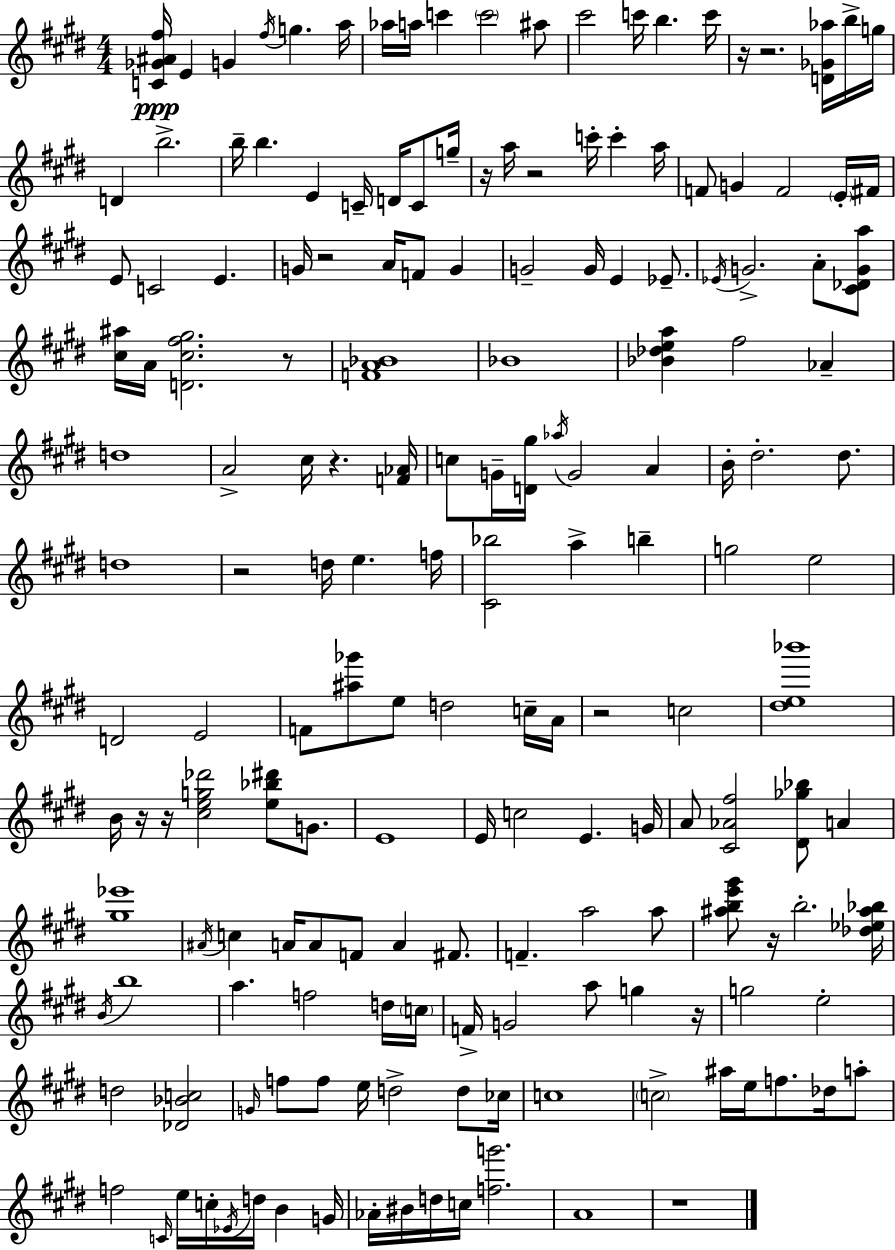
X:1
T:
M:4/4
L:1/8
K:E
!ppp![=C_G^Af]/2 E2 =G2 {/f/2} =g3 =a/2 | _a/2 =a/2 =c'2 =c'4 ^a | c'4 =c'/2 b3 =c'/2 | z/2 z6 [=D_G_a]/2 !accent!b/2 =g/2 |
=D2 !accent!b6 | !tenuto!b/2 b3 E2 !tenuto!=C/2 =D/2 =C !tenuto!=g/2 | z/2 a/2 z4 .=c'/2 .=c'2 a/2 | =F =G2 =F4 .E/2 ^F/2 |
E =C4 E3 | =G/2 z4 A/2 =F =G2 | !tenuto!=G4 =G/2 E2 !tenuto!_E3/2 | {/_E/2} !accent!=G6 .A [C_D=Ga] |
[c^a]/2 =A/2 [=Dcfg]6 z | [=FA_B]8 | _B8 | [_B_dea]2 f4 !tenuto!_A2 |
=d8 | !accent!A4 c/2 z3 [=F_A]/2 | =c !tenuto!=G/2 [=D^g]/2 {/_a/2} =G4 =A2 | .B/2 .d6 d3/2 |
=d8 | z4 =d/2 e3 =f/2 | [C_b]4 !accent!a2 !tenuto!=b2 | =g4 e4 |
=D4 E4 | =F [^a_g'] e =d4 !tenuto!=c/2 =A/2 | z4 =c4 | [de_b']8 |
B/2 z/2 z/2 [ce=g_d']4 [e_b^d'] =G3/2 | E8 | E/2 =c4 E3 =G/2 | A [C_Af]4 [D_g_b] =A2 |
[g_e']8 | {/^A/2} =c2 =A/2 =A =F =A2 ^F3/2 | !tenuto!=F3 a4 a | [^abe'g'] z/2 .b6 [_d_e^a_b]/2 |
{/B/2} b8 | a3 =f4 =d/2 =c/2 | !accent!=F/2 =G4 a =g2 z/2 | =g4 .e4 |
=d4 [_D_B=c]4 | {=G/2} =f =f e/2 !accent!=d4 =d _c/2 | =c8 | !accent!=c4 ^a/2 e/2 =f3/2 _d/2 .=a |
=f4 {=C/2} e/2 .=c/2 {/_E/2} =d/2 B2 =G/2 | ._A/2 ^B/2 =d/2 =c/2 [=f=g']6 | A8 | z8 |]